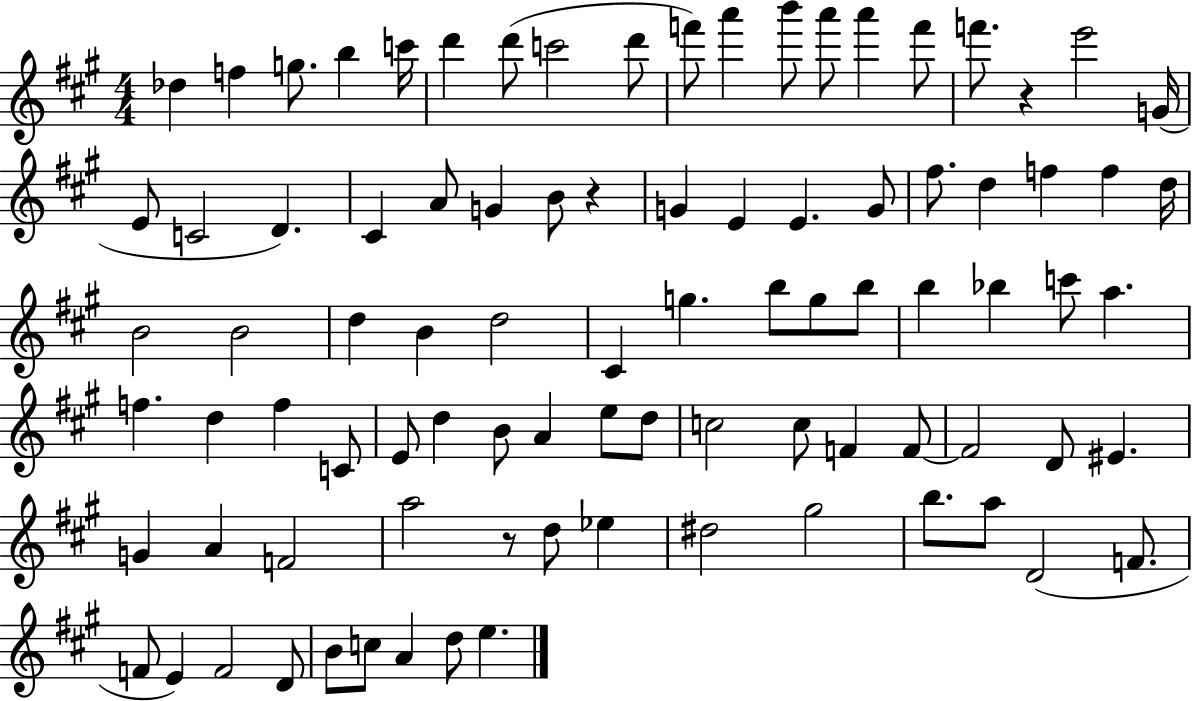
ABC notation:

X:1
T:
M:4/4
L:1/8
K:A
_d2 =f2 =g3/2 b2 =c'/2 | d'2 (d' =c'4 d' | =f') a'2 b' a' a'2 =f' | =f'3/2 z2 e'4 (=G/2 |
E =C4 D3) | C2 A =G2 B z2 | =G2 E2 E3 =G | f3/2 d2 =f2 =f2 d/2 |
B4 B4 | d2 B2 d4 | C2 =g3 b =g b | b2 _b2 =c' a3 |
=f3 d2 =f2 =C | E d2 B A2 e d | =c4 =c =F2 =F- | =F4 D ^E3 |
=G2 A2 =F4 | a4 z d _e2 | ^d4 g4 | b3/2 a (D4 =F3/2 |
=F E2) =F4 D | B =c A2 d e3 |]